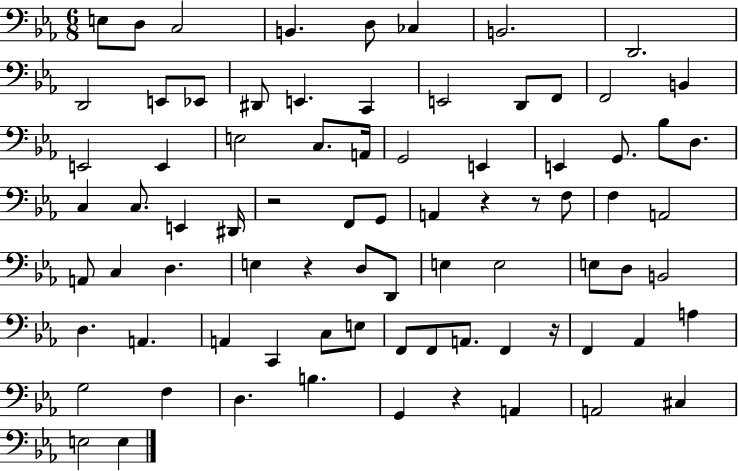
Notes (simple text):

E3/e D3/e C3/h B2/q. D3/e Cb3/q B2/h. D2/h. D2/h E2/e Eb2/e D#2/e E2/q. C2/q E2/h D2/e F2/e F2/h B2/q E2/h E2/q E3/h C3/e. A2/s G2/h E2/q E2/q G2/e. Bb3/e D3/e. C3/q C3/e. E2/q D#2/s R/h F2/e G2/e A2/q R/q R/e F3/e F3/q A2/h A2/e C3/q D3/q. E3/q R/q D3/e D2/e E3/q E3/h E3/e D3/e B2/h D3/q. A2/q. A2/q C2/q C3/e E3/e F2/e F2/e A2/e. F2/q R/s F2/q Ab2/q A3/q G3/h F3/q D3/q. B3/q. G2/q R/q A2/q A2/h C#3/q E3/h E3/q